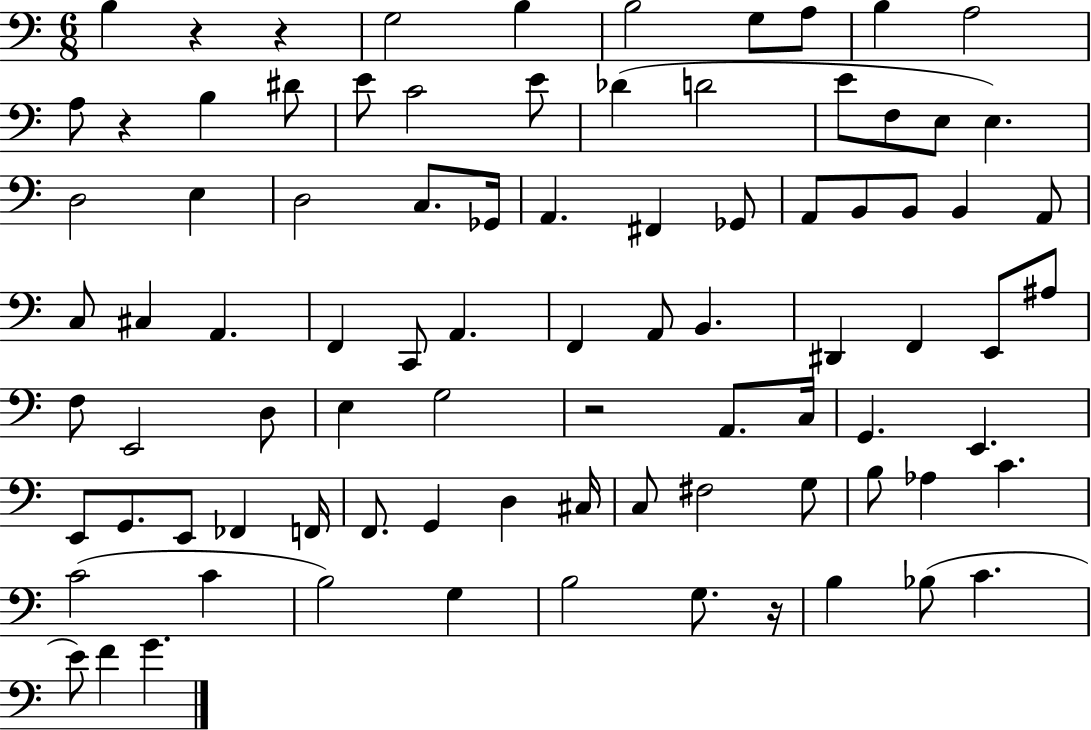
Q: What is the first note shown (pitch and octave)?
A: B3